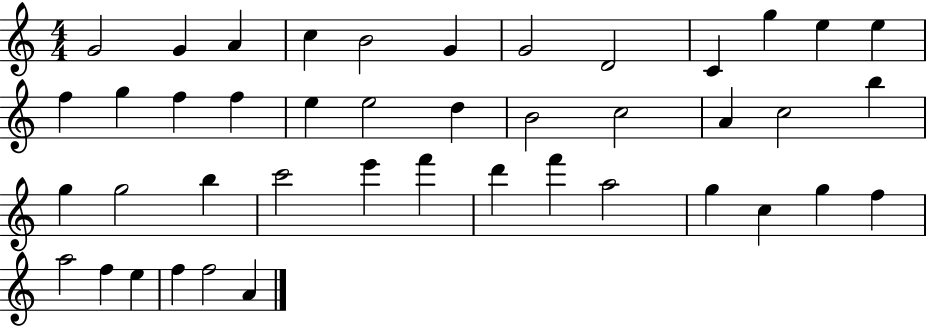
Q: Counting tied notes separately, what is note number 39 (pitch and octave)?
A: F5